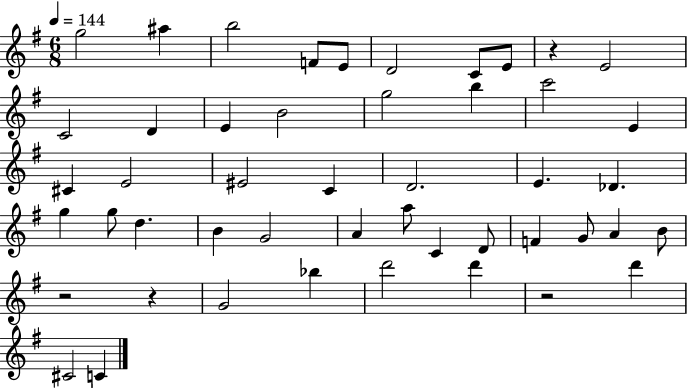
X:1
T:
M:6/8
L:1/8
Q:1/4=144
K:G
g4 ^a2 | b4 =F E | D4 C E | z2 E4 |
C4 D2 | E2 B4 | g4 b2 | c'4 E2 |
^C2 E4 | ^E4 C2 | D6 | E3 _D3 |
g2 g d3 | B2 G4 | A2 a C2 D | =F2 G A2 B |
z4 z2 | G4 _b2 | d'4 d'2 | z4 d'2 |
^C4 =C2 |]